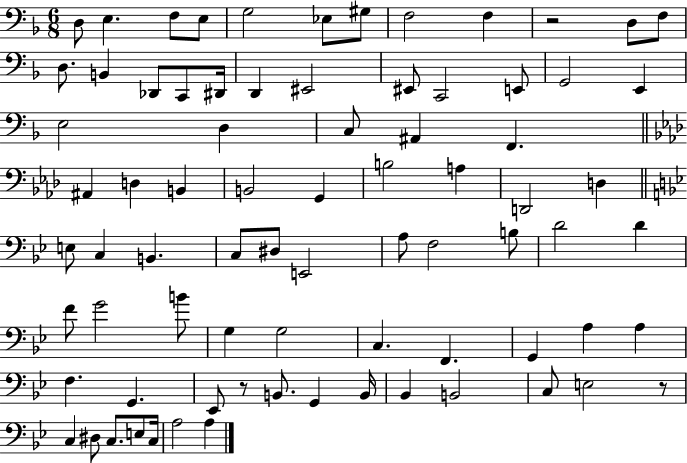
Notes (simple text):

D3/e E3/q. F3/e E3/e G3/h Eb3/e G#3/e F3/h F3/q R/h D3/e F3/e D3/e. B2/q Db2/e C2/e D#2/s D2/q E#2/h E#2/e C2/h E2/e G2/h E2/q E3/h D3/q C3/e A#2/q F2/q. A#2/q D3/q B2/q B2/h G2/q B3/h A3/q D2/h D3/q E3/e C3/q B2/q. C3/e D#3/e E2/h A3/e F3/h B3/e D4/h D4/q F4/e G4/h B4/e G3/q G3/h C3/q. F2/q. G2/q A3/q A3/q F3/q. G2/q. Eb2/e R/e B2/e. G2/q B2/s Bb2/q B2/h C3/e E3/h R/e C3/q D#3/e C3/e. E3/e C3/s A3/h A3/q